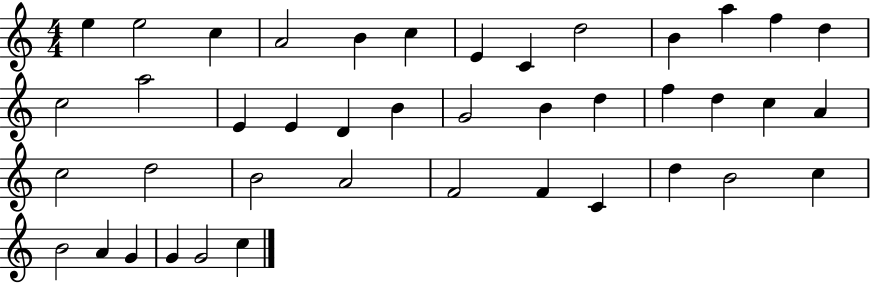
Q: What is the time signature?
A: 4/4